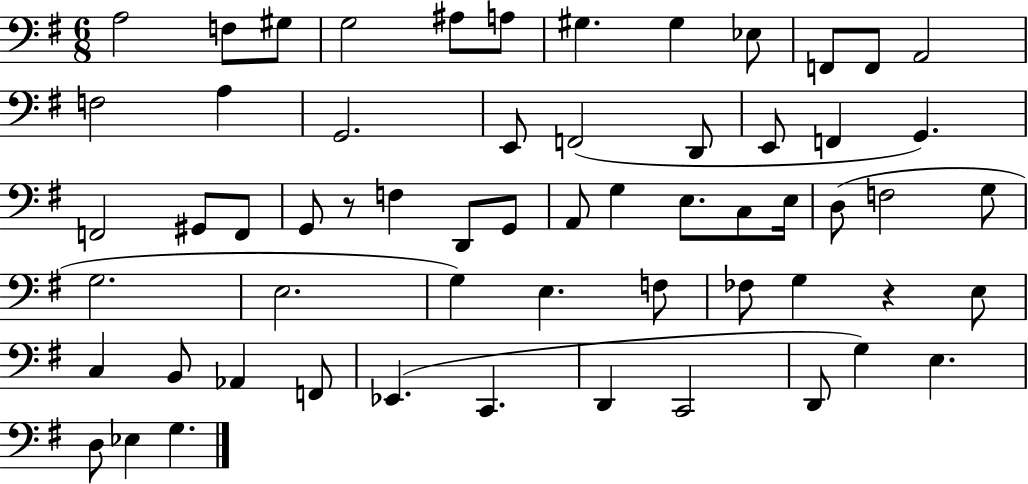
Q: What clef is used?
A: bass